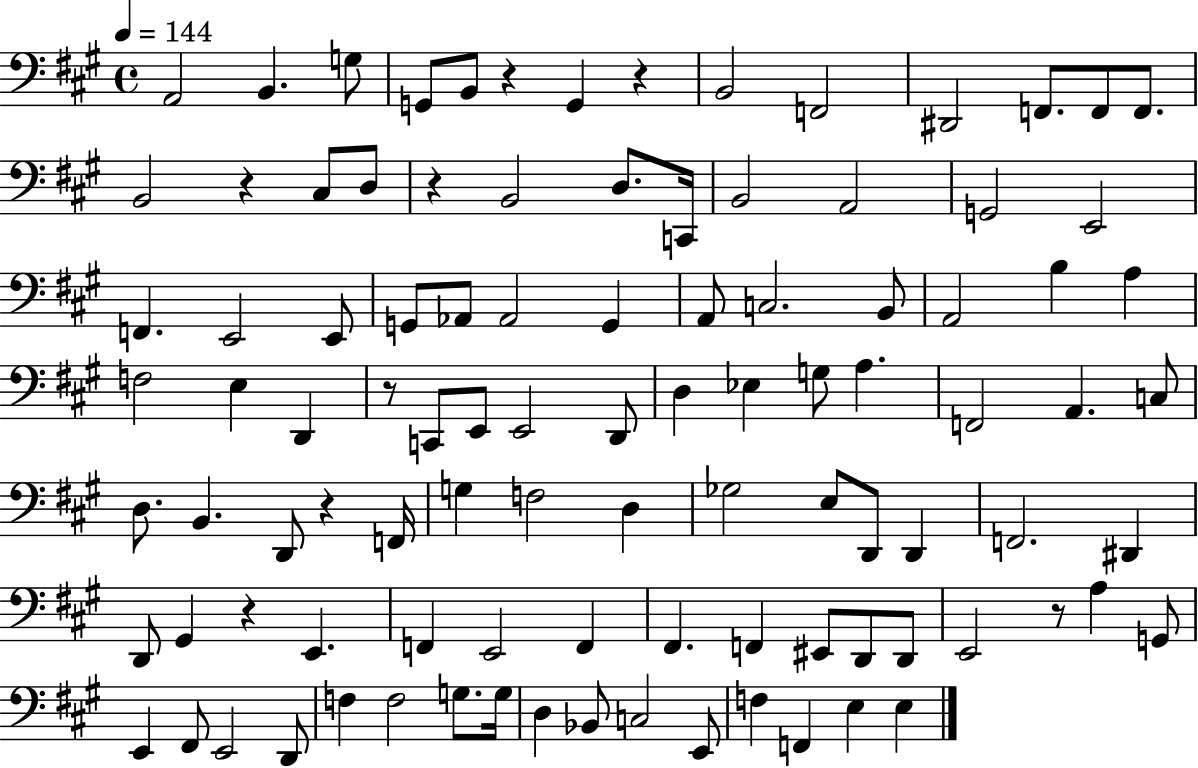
A2/h B2/q. G3/e G2/e B2/e R/q G2/q R/q B2/h F2/h D#2/h F2/e. F2/e F2/e. B2/h R/q C#3/e D3/e R/q B2/h D3/e. C2/s B2/h A2/h G2/h E2/h F2/q. E2/h E2/e G2/e Ab2/e Ab2/h G2/q A2/e C3/h. B2/e A2/h B3/q A3/q F3/h E3/q D2/q R/e C2/e E2/e E2/h D2/e D3/q Eb3/q G3/e A3/q. F2/h A2/q. C3/e D3/e. B2/q. D2/e R/q F2/s G3/q F3/h D3/q Gb3/h E3/e D2/e D2/q F2/h. D#2/q D2/e G#2/q R/q E2/q. F2/q E2/h F2/q F#2/q. F2/q E#2/e D2/e D2/e E2/h R/e A3/q G2/e E2/q F#2/e E2/h D2/e F3/q F3/h G3/e. G3/s D3/q Bb2/e C3/h E2/e F3/q F2/q E3/q E3/q